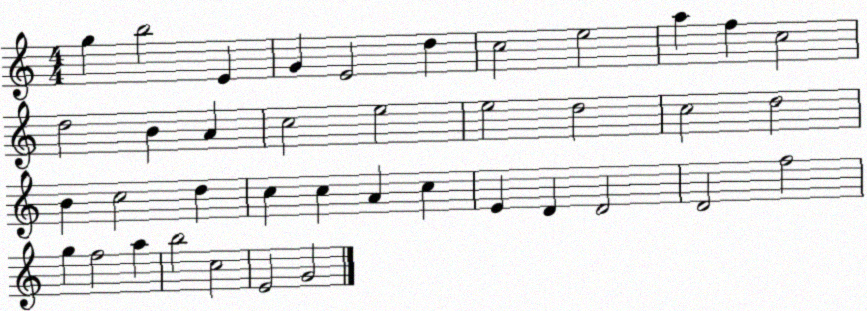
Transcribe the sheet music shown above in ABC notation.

X:1
T:
M:4/4
L:1/8
K:C
g2 b4 E2 | G2 E4 d2 | c4 e4 | a2 f2 c4 |
d4 B2 A2 | c4 e4 | e4 d4 | c4 d4 |
B2 c4 d2 | c2 c2 A2 c2 | E2 D2 D4 | D4 f4 |
g2 f4 a2 | b4 c4 | E4 G4 |]